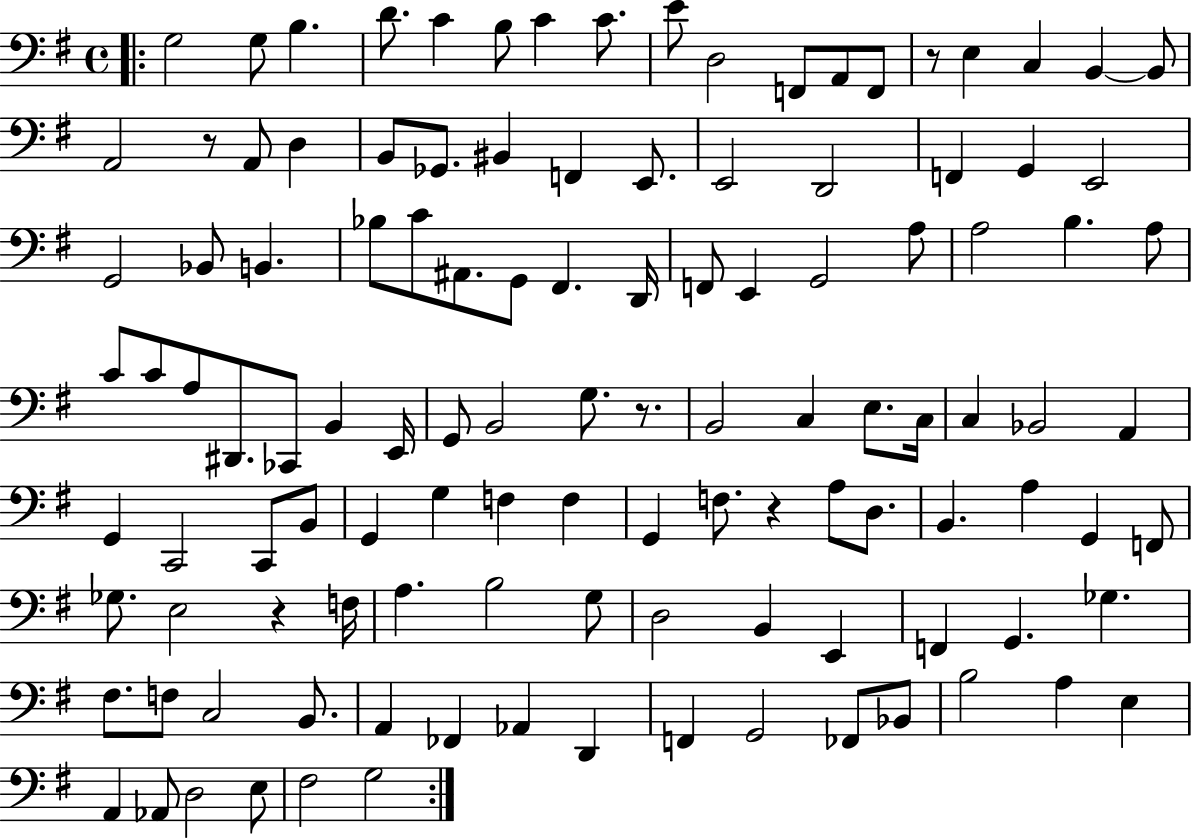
X:1
T:
M:C
L:1/8
K:G clef=bass
|: G,4 G, B,3 | D3/2 C2 B, C2 C3/2 | E D,4 =F,, A,, =F,, | z E,2 C,2 B,,2- B,, |
A,,4 z A,, D,2 | B,, _G,,3/2 ^B,,2 =F,,2 E,,3/2 | E,,4 D,,4 | =F,,2 G,,2 E,,4 |
G,,4 _B,, =B,,3 | _B, C ^A,,3/2 G,, F,,3 D,,/2 | =F,, E,,2 G,,4 A, | A,4 B,3 A, |
C C A, ^D,,3/2 _C,, B,,2 E,,/2 | G,, B,,4 G,3/2 z3/2 | B,,4 C,2 E,3/2 C,/2 | C,2 _B,,4 A,,2 |
G,,2 C,,4 C,, B,, | G,,2 G,2 =F,2 =F,2 | G,,2 =F,3/2 z2 A, D,3/2 | B,,3 A,2 G,,2 =F,, |
_G,3/2 E,4 z2 =F,/2 | A,3 B,4 G, | D,4 B,,2 E,,2 | =F,,2 G,,3 _G,3 |
F,3/2 =F, C,4 B,,3/2 | A,,2 _F,,2 _A,,2 D,,2 | =F,,2 G,,4 _F,, _B,, | B,4 A,2 E,2 |
A,,2 _A,, D,4 E, | F,4 G,4 :|